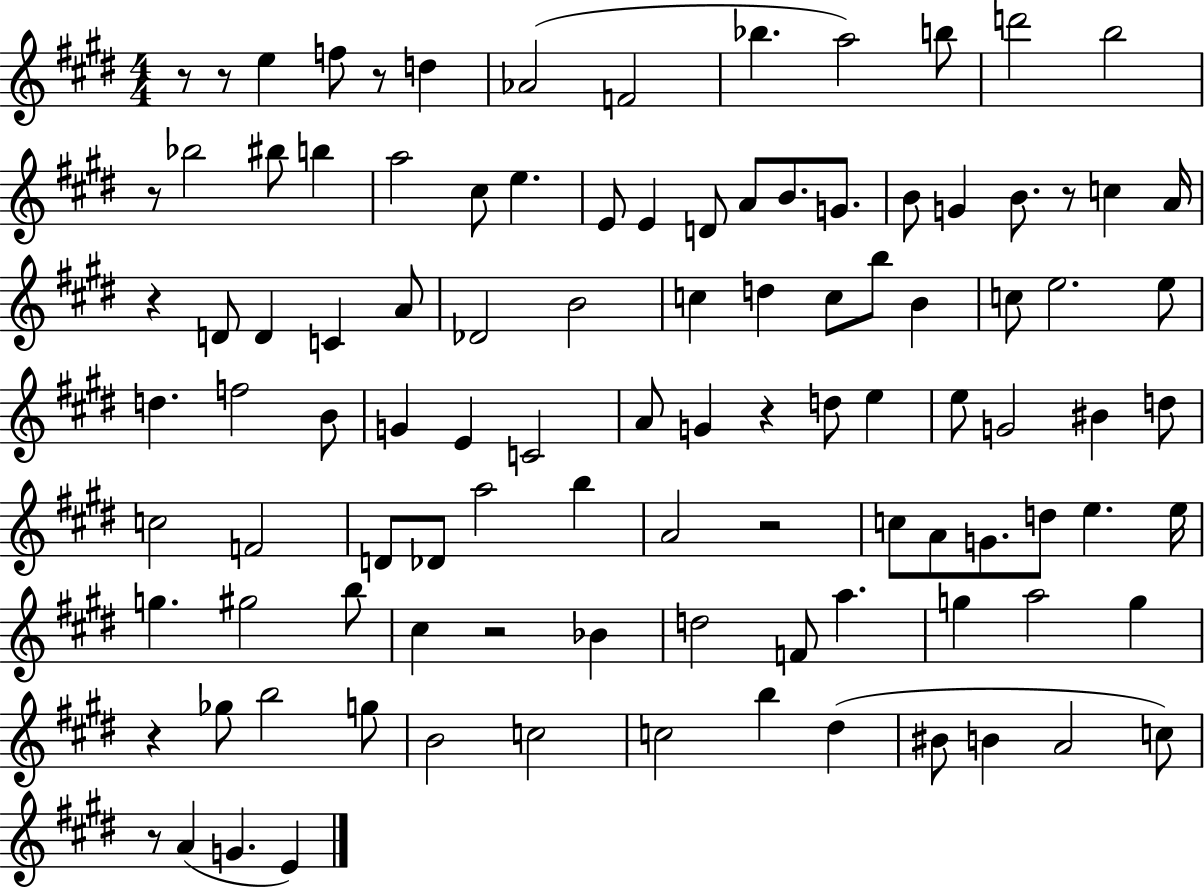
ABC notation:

X:1
T:
M:4/4
L:1/8
K:E
z z e2 =f z =d2 | (_A4 =F4 | _b3 a4) =b | =d'4 b4 |
z _b4 ^b =b2 | a4 c e3 | E E2 =D A B3/2 =G3/2 | B =G2 B3/2 z =c2 A/2 |
z2 =D =D2 =C2 A | _D4 B4 | =c2 =d2 =c b B2 | =c e6 e |
=d3 =f4 B | =G2 E2 =C4 | A =G2 z2 =d e2 | e =G4 ^B2 =d |
=c4 =F4 | =D _D a4 b2 | A4 z4 | =c A =G3/2 =d e3 e/2 |
=g3 ^g4 b | c2 z4 _B2 | =d4 =F a3 | =g2 a4 =g2 |
z2 _g b4 =g | B4 =c4 | =c4 b2 (d2 | ^B =B2 A4 =c) |
z (A2 =G3 E2) |]